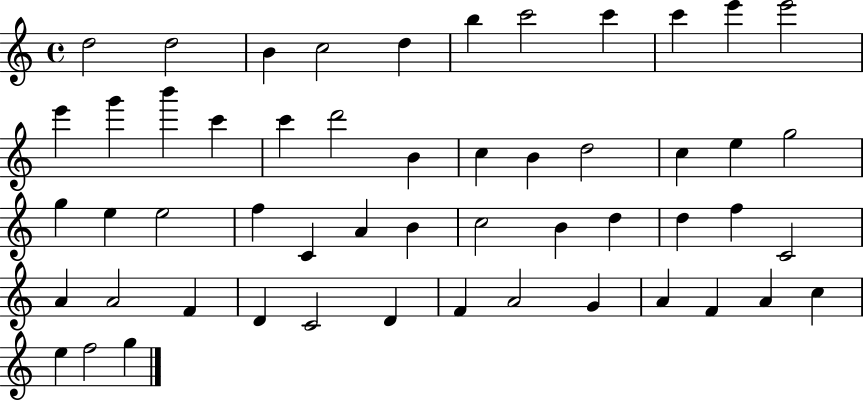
D5/h D5/h B4/q C5/h D5/q B5/q C6/h C6/q C6/q E6/q E6/h E6/q G6/q B6/q C6/q C6/q D6/h B4/q C5/q B4/q D5/h C5/q E5/q G5/h G5/q E5/q E5/h F5/q C4/q A4/q B4/q C5/h B4/q D5/q D5/q F5/q C4/h A4/q A4/h F4/q D4/q C4/h D4/q F4/q A4/h G4/q A4/q F4/q A4/q C5/q E5/q F5/h G5/q